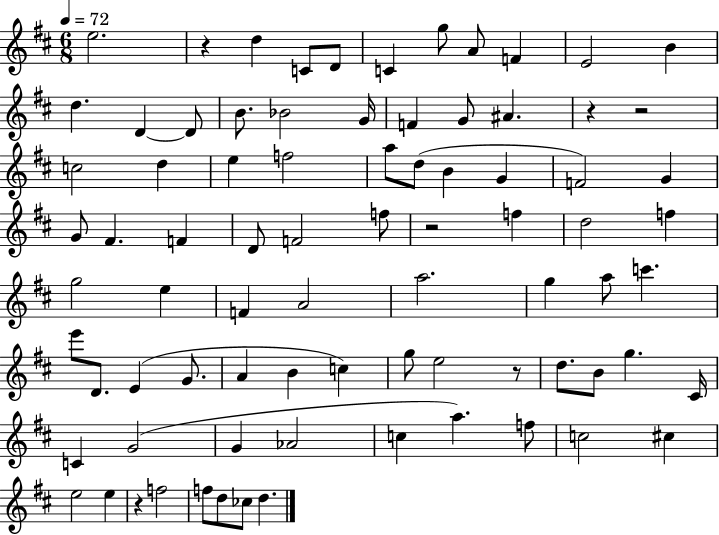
E5/h. R/q D5/q C4/e D4/e C4/q G5/e A4/e F4/q E4/h B4/q D5/q. D4/q D4/e B4/e. Bb4/h G4/s F4/q G4/e A#4/q. R/q R/h C5/h D5/q E5/q F5/h A5/e D5/e B4/q G4/q F4/h G4/q G4/e F#4/q. F4/q D4/e F4/h F5/e R/h F5/q D5/h F5/q G5/h E5/q F4/q A4/h A5/h. G5/q A5/e C6/q. E6/e D4/e. E4/q G4/e. A4/q B4/q C5/q G5/e E5/h R/e D5/e. B4/e G5/q. C#4/s C4/q G4/h G4/q Ab4/h C5/q A5/q. F5/e C5/h C#5/q E5/h E5/q R/q F5/h F5/e D5/e Cb5/e D5/q.